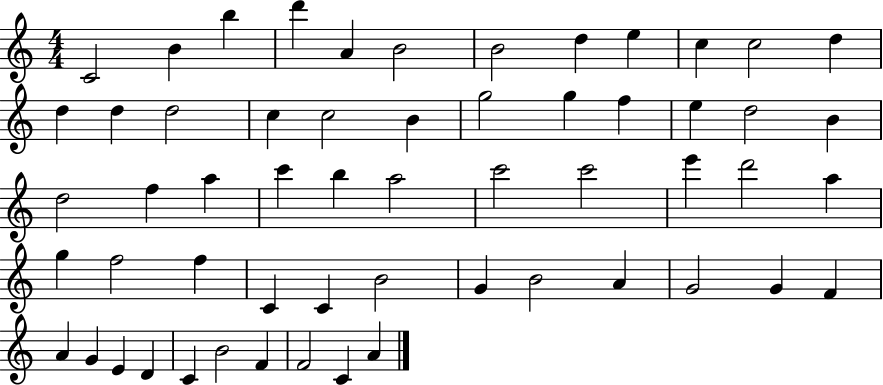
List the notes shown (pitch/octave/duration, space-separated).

C4/h B4/q B5/q D6/q A4/q B4/h B4/h D5/q E5/q C5/q C5/h D5/q D5/q D5/q D5/h C5/q C5/h B4/q G5/h G5/q F5/q E5/q D5/h B4/q D5/h F5/q A5/q C6/q B5/q A5/h C6/h C6/h E6/q D6/h A5/q G5/q F5/h F5/q C4/q C4/q B4/h G4/q B4/h A4/q G4/h G4/q F4/q A4/q G4/q E4/q D4/q C4/q B4/h F4/q F4/h C4/q A4/q